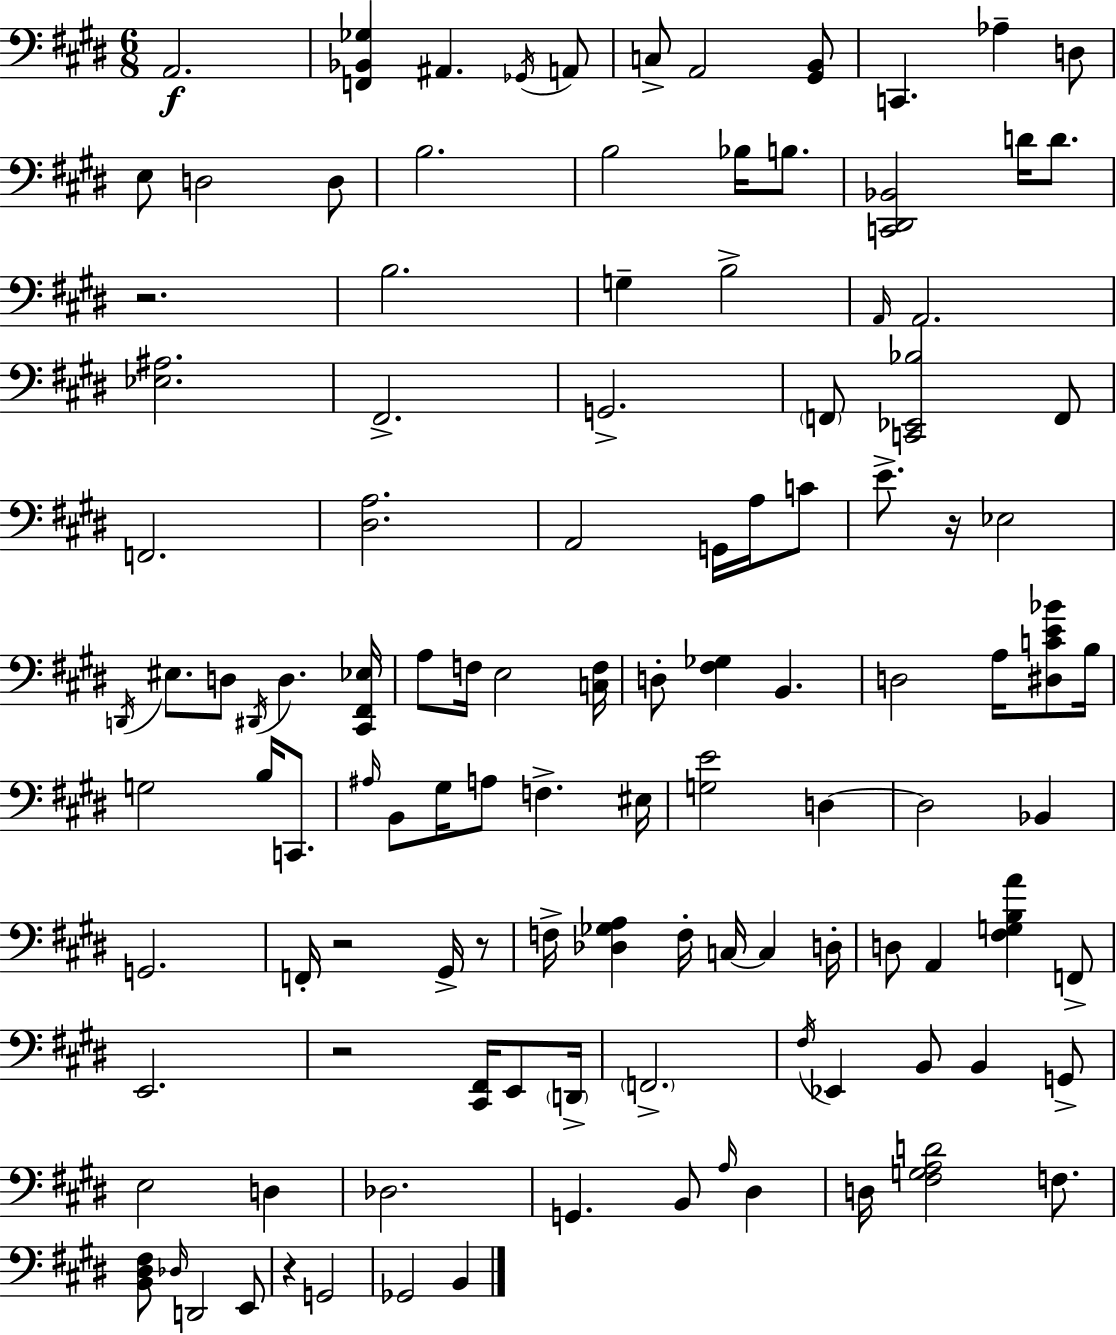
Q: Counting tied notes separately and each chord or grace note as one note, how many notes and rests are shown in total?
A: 116